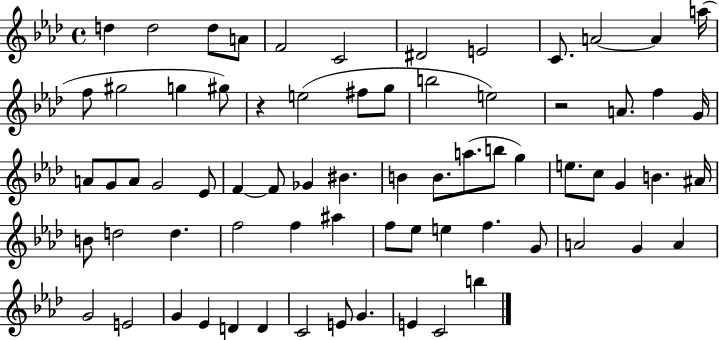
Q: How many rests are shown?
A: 2